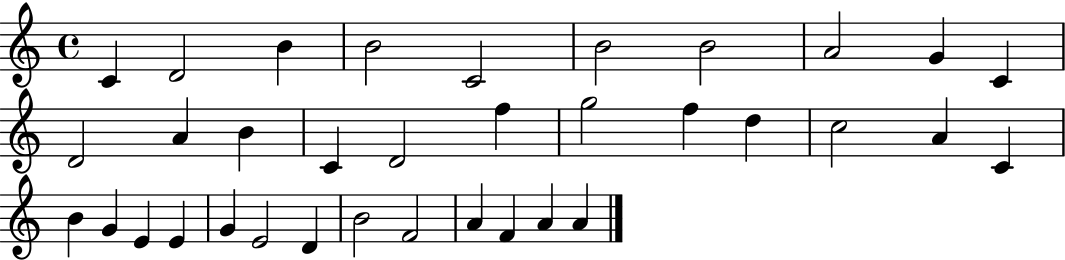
{
  \clef treble
  \time 4/4
  \defaultTimeSignature
  \key c \major
  c'4 d'2 b'4 | b'2 c'2 | b'2 b'2 | a'2 g'4 c'4 | \break d'2 a'4 b'4 | c'4 d'2 f''4 | g''2 f''4 d''4 | c''2 a'4 c'4 | \break b'4 g'4 e'4 e'4 | g'4 e'2 d'4 | b'2 f'2 | a'4 f'4 a'4 a'4 | \break \bar "|."
}